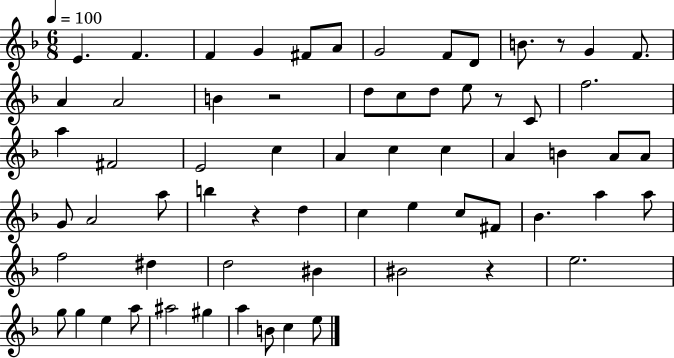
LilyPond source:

{
  \clef treble
  \numericTimeSignature
  \time 6/8
  \key f \major
  \tempo 4 = 100
  e'4. f'4. | f'4 g'4 fis'8 a'8 | g'2 f'8 d'8 | b'8. r8 g'4 f'8. | \break a'4 a'2 | b'4 r2 | d''8 c''8 d''8 e''8 r8 c'8 | f''2. | \break a''4 fis'2 | e'2 c''4 | a'4 c''4 c''4 | a'4 b'4 a'8 a'8 | \break g'8 a'2 a''8 | b''4 r4 d''4 | c''4 e''4 c''8 fis'8 | bes'4. a''4 a''8 | \break f''2 dis''4 | d''2 bis'4 | bis'2 r4 | e''2. | \break g''8 g''4 e''4 a''8 | ais''2 gis''4 | a''4 b'8 c''4 e''8 | \bar "|."
}